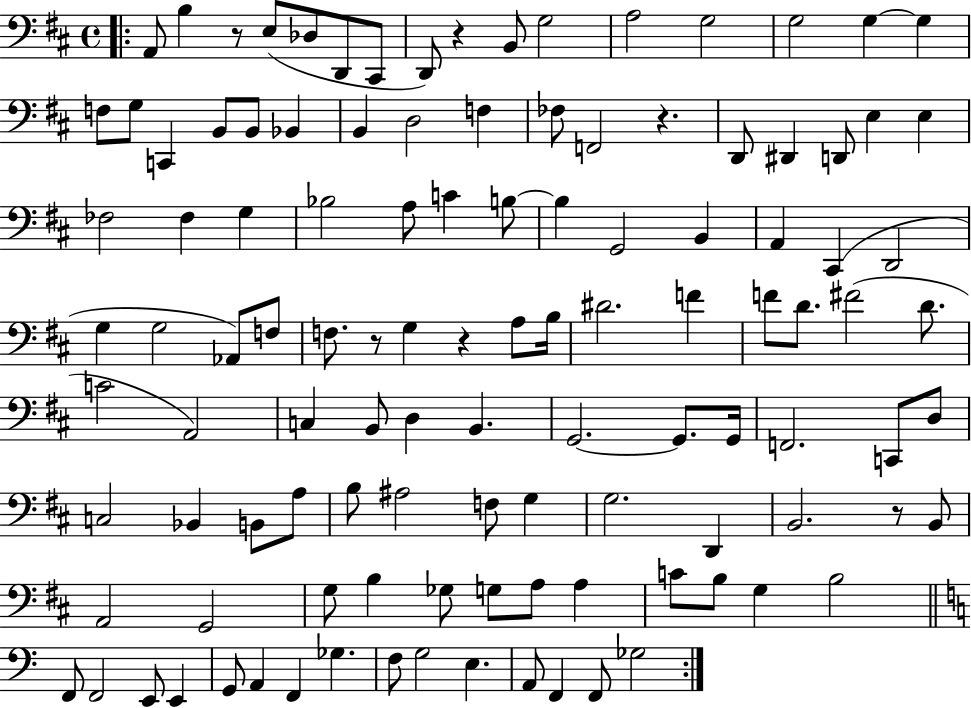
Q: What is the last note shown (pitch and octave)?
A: Gb3